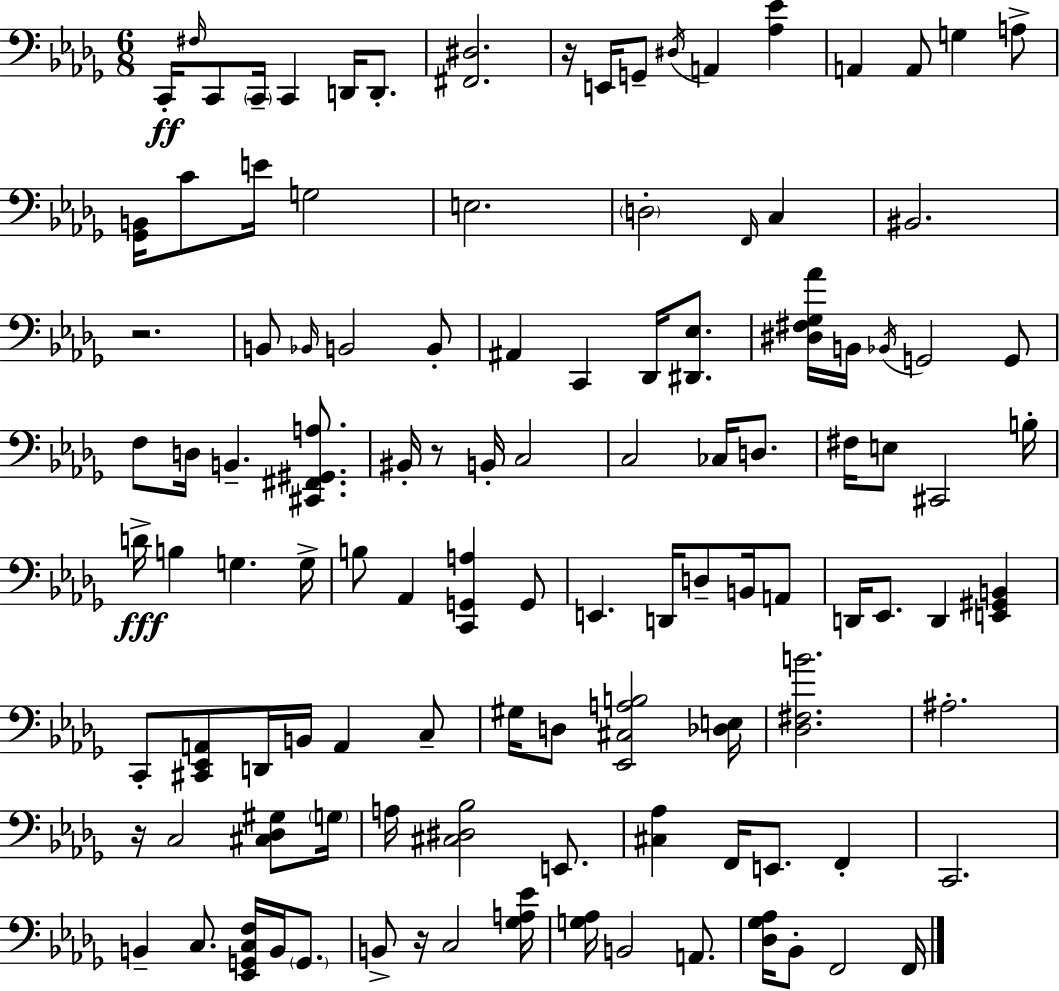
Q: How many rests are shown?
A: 5